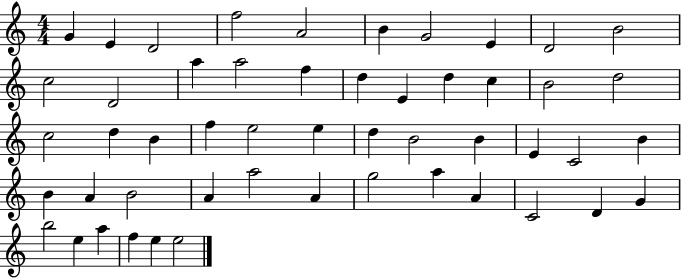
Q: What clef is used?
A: treble